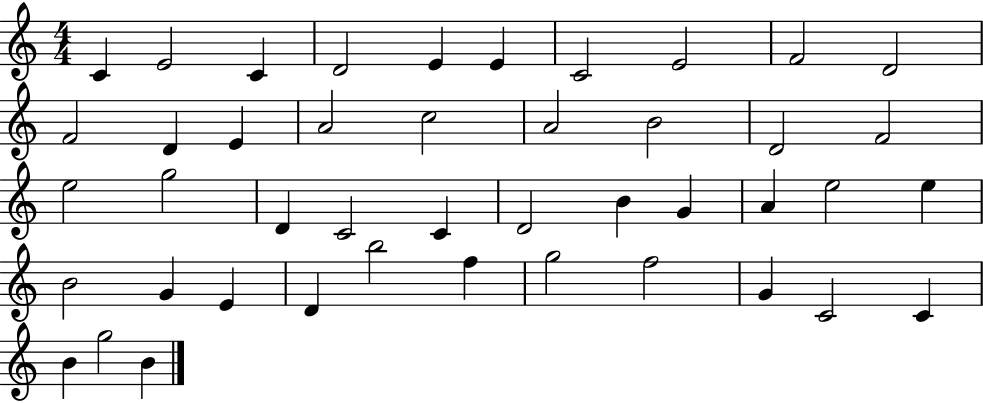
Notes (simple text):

C4/q E4/h C4/q D4/h E4/q E4/q C4/h E4/h F4/h D4/h F4/h D4/q E4/q A4/h C5/h A4/h B4/h D4/h F4/h E5/h G5/h D4/q C4/h C4/q D4/h B4/q G4/q A4/q E5/h E5/q B4/h G4/q E4/q D4/q B5/h F5/q G5/h F5/h G4/q C4/h C4/q B4/q G5/h B4/q